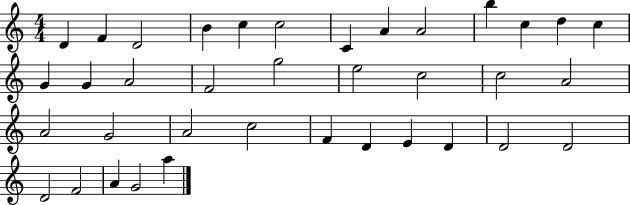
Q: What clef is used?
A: treble